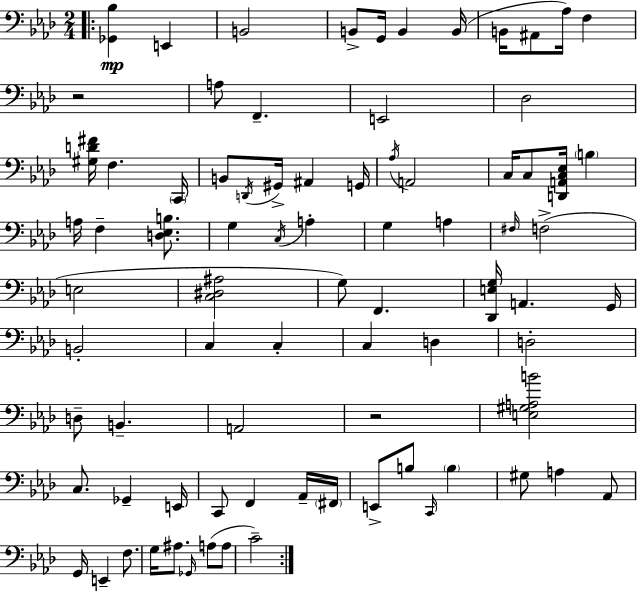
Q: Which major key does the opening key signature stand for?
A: Ab major